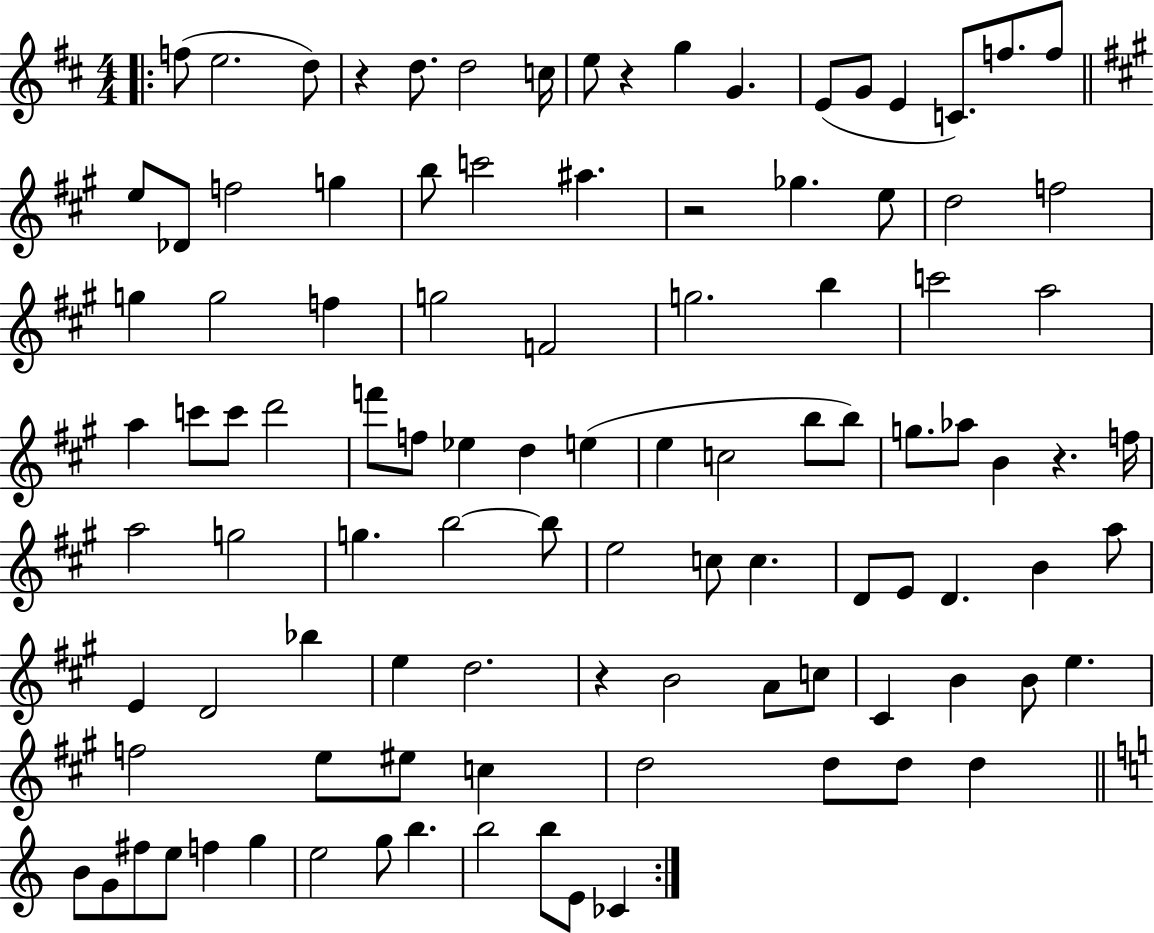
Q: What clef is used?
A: treble